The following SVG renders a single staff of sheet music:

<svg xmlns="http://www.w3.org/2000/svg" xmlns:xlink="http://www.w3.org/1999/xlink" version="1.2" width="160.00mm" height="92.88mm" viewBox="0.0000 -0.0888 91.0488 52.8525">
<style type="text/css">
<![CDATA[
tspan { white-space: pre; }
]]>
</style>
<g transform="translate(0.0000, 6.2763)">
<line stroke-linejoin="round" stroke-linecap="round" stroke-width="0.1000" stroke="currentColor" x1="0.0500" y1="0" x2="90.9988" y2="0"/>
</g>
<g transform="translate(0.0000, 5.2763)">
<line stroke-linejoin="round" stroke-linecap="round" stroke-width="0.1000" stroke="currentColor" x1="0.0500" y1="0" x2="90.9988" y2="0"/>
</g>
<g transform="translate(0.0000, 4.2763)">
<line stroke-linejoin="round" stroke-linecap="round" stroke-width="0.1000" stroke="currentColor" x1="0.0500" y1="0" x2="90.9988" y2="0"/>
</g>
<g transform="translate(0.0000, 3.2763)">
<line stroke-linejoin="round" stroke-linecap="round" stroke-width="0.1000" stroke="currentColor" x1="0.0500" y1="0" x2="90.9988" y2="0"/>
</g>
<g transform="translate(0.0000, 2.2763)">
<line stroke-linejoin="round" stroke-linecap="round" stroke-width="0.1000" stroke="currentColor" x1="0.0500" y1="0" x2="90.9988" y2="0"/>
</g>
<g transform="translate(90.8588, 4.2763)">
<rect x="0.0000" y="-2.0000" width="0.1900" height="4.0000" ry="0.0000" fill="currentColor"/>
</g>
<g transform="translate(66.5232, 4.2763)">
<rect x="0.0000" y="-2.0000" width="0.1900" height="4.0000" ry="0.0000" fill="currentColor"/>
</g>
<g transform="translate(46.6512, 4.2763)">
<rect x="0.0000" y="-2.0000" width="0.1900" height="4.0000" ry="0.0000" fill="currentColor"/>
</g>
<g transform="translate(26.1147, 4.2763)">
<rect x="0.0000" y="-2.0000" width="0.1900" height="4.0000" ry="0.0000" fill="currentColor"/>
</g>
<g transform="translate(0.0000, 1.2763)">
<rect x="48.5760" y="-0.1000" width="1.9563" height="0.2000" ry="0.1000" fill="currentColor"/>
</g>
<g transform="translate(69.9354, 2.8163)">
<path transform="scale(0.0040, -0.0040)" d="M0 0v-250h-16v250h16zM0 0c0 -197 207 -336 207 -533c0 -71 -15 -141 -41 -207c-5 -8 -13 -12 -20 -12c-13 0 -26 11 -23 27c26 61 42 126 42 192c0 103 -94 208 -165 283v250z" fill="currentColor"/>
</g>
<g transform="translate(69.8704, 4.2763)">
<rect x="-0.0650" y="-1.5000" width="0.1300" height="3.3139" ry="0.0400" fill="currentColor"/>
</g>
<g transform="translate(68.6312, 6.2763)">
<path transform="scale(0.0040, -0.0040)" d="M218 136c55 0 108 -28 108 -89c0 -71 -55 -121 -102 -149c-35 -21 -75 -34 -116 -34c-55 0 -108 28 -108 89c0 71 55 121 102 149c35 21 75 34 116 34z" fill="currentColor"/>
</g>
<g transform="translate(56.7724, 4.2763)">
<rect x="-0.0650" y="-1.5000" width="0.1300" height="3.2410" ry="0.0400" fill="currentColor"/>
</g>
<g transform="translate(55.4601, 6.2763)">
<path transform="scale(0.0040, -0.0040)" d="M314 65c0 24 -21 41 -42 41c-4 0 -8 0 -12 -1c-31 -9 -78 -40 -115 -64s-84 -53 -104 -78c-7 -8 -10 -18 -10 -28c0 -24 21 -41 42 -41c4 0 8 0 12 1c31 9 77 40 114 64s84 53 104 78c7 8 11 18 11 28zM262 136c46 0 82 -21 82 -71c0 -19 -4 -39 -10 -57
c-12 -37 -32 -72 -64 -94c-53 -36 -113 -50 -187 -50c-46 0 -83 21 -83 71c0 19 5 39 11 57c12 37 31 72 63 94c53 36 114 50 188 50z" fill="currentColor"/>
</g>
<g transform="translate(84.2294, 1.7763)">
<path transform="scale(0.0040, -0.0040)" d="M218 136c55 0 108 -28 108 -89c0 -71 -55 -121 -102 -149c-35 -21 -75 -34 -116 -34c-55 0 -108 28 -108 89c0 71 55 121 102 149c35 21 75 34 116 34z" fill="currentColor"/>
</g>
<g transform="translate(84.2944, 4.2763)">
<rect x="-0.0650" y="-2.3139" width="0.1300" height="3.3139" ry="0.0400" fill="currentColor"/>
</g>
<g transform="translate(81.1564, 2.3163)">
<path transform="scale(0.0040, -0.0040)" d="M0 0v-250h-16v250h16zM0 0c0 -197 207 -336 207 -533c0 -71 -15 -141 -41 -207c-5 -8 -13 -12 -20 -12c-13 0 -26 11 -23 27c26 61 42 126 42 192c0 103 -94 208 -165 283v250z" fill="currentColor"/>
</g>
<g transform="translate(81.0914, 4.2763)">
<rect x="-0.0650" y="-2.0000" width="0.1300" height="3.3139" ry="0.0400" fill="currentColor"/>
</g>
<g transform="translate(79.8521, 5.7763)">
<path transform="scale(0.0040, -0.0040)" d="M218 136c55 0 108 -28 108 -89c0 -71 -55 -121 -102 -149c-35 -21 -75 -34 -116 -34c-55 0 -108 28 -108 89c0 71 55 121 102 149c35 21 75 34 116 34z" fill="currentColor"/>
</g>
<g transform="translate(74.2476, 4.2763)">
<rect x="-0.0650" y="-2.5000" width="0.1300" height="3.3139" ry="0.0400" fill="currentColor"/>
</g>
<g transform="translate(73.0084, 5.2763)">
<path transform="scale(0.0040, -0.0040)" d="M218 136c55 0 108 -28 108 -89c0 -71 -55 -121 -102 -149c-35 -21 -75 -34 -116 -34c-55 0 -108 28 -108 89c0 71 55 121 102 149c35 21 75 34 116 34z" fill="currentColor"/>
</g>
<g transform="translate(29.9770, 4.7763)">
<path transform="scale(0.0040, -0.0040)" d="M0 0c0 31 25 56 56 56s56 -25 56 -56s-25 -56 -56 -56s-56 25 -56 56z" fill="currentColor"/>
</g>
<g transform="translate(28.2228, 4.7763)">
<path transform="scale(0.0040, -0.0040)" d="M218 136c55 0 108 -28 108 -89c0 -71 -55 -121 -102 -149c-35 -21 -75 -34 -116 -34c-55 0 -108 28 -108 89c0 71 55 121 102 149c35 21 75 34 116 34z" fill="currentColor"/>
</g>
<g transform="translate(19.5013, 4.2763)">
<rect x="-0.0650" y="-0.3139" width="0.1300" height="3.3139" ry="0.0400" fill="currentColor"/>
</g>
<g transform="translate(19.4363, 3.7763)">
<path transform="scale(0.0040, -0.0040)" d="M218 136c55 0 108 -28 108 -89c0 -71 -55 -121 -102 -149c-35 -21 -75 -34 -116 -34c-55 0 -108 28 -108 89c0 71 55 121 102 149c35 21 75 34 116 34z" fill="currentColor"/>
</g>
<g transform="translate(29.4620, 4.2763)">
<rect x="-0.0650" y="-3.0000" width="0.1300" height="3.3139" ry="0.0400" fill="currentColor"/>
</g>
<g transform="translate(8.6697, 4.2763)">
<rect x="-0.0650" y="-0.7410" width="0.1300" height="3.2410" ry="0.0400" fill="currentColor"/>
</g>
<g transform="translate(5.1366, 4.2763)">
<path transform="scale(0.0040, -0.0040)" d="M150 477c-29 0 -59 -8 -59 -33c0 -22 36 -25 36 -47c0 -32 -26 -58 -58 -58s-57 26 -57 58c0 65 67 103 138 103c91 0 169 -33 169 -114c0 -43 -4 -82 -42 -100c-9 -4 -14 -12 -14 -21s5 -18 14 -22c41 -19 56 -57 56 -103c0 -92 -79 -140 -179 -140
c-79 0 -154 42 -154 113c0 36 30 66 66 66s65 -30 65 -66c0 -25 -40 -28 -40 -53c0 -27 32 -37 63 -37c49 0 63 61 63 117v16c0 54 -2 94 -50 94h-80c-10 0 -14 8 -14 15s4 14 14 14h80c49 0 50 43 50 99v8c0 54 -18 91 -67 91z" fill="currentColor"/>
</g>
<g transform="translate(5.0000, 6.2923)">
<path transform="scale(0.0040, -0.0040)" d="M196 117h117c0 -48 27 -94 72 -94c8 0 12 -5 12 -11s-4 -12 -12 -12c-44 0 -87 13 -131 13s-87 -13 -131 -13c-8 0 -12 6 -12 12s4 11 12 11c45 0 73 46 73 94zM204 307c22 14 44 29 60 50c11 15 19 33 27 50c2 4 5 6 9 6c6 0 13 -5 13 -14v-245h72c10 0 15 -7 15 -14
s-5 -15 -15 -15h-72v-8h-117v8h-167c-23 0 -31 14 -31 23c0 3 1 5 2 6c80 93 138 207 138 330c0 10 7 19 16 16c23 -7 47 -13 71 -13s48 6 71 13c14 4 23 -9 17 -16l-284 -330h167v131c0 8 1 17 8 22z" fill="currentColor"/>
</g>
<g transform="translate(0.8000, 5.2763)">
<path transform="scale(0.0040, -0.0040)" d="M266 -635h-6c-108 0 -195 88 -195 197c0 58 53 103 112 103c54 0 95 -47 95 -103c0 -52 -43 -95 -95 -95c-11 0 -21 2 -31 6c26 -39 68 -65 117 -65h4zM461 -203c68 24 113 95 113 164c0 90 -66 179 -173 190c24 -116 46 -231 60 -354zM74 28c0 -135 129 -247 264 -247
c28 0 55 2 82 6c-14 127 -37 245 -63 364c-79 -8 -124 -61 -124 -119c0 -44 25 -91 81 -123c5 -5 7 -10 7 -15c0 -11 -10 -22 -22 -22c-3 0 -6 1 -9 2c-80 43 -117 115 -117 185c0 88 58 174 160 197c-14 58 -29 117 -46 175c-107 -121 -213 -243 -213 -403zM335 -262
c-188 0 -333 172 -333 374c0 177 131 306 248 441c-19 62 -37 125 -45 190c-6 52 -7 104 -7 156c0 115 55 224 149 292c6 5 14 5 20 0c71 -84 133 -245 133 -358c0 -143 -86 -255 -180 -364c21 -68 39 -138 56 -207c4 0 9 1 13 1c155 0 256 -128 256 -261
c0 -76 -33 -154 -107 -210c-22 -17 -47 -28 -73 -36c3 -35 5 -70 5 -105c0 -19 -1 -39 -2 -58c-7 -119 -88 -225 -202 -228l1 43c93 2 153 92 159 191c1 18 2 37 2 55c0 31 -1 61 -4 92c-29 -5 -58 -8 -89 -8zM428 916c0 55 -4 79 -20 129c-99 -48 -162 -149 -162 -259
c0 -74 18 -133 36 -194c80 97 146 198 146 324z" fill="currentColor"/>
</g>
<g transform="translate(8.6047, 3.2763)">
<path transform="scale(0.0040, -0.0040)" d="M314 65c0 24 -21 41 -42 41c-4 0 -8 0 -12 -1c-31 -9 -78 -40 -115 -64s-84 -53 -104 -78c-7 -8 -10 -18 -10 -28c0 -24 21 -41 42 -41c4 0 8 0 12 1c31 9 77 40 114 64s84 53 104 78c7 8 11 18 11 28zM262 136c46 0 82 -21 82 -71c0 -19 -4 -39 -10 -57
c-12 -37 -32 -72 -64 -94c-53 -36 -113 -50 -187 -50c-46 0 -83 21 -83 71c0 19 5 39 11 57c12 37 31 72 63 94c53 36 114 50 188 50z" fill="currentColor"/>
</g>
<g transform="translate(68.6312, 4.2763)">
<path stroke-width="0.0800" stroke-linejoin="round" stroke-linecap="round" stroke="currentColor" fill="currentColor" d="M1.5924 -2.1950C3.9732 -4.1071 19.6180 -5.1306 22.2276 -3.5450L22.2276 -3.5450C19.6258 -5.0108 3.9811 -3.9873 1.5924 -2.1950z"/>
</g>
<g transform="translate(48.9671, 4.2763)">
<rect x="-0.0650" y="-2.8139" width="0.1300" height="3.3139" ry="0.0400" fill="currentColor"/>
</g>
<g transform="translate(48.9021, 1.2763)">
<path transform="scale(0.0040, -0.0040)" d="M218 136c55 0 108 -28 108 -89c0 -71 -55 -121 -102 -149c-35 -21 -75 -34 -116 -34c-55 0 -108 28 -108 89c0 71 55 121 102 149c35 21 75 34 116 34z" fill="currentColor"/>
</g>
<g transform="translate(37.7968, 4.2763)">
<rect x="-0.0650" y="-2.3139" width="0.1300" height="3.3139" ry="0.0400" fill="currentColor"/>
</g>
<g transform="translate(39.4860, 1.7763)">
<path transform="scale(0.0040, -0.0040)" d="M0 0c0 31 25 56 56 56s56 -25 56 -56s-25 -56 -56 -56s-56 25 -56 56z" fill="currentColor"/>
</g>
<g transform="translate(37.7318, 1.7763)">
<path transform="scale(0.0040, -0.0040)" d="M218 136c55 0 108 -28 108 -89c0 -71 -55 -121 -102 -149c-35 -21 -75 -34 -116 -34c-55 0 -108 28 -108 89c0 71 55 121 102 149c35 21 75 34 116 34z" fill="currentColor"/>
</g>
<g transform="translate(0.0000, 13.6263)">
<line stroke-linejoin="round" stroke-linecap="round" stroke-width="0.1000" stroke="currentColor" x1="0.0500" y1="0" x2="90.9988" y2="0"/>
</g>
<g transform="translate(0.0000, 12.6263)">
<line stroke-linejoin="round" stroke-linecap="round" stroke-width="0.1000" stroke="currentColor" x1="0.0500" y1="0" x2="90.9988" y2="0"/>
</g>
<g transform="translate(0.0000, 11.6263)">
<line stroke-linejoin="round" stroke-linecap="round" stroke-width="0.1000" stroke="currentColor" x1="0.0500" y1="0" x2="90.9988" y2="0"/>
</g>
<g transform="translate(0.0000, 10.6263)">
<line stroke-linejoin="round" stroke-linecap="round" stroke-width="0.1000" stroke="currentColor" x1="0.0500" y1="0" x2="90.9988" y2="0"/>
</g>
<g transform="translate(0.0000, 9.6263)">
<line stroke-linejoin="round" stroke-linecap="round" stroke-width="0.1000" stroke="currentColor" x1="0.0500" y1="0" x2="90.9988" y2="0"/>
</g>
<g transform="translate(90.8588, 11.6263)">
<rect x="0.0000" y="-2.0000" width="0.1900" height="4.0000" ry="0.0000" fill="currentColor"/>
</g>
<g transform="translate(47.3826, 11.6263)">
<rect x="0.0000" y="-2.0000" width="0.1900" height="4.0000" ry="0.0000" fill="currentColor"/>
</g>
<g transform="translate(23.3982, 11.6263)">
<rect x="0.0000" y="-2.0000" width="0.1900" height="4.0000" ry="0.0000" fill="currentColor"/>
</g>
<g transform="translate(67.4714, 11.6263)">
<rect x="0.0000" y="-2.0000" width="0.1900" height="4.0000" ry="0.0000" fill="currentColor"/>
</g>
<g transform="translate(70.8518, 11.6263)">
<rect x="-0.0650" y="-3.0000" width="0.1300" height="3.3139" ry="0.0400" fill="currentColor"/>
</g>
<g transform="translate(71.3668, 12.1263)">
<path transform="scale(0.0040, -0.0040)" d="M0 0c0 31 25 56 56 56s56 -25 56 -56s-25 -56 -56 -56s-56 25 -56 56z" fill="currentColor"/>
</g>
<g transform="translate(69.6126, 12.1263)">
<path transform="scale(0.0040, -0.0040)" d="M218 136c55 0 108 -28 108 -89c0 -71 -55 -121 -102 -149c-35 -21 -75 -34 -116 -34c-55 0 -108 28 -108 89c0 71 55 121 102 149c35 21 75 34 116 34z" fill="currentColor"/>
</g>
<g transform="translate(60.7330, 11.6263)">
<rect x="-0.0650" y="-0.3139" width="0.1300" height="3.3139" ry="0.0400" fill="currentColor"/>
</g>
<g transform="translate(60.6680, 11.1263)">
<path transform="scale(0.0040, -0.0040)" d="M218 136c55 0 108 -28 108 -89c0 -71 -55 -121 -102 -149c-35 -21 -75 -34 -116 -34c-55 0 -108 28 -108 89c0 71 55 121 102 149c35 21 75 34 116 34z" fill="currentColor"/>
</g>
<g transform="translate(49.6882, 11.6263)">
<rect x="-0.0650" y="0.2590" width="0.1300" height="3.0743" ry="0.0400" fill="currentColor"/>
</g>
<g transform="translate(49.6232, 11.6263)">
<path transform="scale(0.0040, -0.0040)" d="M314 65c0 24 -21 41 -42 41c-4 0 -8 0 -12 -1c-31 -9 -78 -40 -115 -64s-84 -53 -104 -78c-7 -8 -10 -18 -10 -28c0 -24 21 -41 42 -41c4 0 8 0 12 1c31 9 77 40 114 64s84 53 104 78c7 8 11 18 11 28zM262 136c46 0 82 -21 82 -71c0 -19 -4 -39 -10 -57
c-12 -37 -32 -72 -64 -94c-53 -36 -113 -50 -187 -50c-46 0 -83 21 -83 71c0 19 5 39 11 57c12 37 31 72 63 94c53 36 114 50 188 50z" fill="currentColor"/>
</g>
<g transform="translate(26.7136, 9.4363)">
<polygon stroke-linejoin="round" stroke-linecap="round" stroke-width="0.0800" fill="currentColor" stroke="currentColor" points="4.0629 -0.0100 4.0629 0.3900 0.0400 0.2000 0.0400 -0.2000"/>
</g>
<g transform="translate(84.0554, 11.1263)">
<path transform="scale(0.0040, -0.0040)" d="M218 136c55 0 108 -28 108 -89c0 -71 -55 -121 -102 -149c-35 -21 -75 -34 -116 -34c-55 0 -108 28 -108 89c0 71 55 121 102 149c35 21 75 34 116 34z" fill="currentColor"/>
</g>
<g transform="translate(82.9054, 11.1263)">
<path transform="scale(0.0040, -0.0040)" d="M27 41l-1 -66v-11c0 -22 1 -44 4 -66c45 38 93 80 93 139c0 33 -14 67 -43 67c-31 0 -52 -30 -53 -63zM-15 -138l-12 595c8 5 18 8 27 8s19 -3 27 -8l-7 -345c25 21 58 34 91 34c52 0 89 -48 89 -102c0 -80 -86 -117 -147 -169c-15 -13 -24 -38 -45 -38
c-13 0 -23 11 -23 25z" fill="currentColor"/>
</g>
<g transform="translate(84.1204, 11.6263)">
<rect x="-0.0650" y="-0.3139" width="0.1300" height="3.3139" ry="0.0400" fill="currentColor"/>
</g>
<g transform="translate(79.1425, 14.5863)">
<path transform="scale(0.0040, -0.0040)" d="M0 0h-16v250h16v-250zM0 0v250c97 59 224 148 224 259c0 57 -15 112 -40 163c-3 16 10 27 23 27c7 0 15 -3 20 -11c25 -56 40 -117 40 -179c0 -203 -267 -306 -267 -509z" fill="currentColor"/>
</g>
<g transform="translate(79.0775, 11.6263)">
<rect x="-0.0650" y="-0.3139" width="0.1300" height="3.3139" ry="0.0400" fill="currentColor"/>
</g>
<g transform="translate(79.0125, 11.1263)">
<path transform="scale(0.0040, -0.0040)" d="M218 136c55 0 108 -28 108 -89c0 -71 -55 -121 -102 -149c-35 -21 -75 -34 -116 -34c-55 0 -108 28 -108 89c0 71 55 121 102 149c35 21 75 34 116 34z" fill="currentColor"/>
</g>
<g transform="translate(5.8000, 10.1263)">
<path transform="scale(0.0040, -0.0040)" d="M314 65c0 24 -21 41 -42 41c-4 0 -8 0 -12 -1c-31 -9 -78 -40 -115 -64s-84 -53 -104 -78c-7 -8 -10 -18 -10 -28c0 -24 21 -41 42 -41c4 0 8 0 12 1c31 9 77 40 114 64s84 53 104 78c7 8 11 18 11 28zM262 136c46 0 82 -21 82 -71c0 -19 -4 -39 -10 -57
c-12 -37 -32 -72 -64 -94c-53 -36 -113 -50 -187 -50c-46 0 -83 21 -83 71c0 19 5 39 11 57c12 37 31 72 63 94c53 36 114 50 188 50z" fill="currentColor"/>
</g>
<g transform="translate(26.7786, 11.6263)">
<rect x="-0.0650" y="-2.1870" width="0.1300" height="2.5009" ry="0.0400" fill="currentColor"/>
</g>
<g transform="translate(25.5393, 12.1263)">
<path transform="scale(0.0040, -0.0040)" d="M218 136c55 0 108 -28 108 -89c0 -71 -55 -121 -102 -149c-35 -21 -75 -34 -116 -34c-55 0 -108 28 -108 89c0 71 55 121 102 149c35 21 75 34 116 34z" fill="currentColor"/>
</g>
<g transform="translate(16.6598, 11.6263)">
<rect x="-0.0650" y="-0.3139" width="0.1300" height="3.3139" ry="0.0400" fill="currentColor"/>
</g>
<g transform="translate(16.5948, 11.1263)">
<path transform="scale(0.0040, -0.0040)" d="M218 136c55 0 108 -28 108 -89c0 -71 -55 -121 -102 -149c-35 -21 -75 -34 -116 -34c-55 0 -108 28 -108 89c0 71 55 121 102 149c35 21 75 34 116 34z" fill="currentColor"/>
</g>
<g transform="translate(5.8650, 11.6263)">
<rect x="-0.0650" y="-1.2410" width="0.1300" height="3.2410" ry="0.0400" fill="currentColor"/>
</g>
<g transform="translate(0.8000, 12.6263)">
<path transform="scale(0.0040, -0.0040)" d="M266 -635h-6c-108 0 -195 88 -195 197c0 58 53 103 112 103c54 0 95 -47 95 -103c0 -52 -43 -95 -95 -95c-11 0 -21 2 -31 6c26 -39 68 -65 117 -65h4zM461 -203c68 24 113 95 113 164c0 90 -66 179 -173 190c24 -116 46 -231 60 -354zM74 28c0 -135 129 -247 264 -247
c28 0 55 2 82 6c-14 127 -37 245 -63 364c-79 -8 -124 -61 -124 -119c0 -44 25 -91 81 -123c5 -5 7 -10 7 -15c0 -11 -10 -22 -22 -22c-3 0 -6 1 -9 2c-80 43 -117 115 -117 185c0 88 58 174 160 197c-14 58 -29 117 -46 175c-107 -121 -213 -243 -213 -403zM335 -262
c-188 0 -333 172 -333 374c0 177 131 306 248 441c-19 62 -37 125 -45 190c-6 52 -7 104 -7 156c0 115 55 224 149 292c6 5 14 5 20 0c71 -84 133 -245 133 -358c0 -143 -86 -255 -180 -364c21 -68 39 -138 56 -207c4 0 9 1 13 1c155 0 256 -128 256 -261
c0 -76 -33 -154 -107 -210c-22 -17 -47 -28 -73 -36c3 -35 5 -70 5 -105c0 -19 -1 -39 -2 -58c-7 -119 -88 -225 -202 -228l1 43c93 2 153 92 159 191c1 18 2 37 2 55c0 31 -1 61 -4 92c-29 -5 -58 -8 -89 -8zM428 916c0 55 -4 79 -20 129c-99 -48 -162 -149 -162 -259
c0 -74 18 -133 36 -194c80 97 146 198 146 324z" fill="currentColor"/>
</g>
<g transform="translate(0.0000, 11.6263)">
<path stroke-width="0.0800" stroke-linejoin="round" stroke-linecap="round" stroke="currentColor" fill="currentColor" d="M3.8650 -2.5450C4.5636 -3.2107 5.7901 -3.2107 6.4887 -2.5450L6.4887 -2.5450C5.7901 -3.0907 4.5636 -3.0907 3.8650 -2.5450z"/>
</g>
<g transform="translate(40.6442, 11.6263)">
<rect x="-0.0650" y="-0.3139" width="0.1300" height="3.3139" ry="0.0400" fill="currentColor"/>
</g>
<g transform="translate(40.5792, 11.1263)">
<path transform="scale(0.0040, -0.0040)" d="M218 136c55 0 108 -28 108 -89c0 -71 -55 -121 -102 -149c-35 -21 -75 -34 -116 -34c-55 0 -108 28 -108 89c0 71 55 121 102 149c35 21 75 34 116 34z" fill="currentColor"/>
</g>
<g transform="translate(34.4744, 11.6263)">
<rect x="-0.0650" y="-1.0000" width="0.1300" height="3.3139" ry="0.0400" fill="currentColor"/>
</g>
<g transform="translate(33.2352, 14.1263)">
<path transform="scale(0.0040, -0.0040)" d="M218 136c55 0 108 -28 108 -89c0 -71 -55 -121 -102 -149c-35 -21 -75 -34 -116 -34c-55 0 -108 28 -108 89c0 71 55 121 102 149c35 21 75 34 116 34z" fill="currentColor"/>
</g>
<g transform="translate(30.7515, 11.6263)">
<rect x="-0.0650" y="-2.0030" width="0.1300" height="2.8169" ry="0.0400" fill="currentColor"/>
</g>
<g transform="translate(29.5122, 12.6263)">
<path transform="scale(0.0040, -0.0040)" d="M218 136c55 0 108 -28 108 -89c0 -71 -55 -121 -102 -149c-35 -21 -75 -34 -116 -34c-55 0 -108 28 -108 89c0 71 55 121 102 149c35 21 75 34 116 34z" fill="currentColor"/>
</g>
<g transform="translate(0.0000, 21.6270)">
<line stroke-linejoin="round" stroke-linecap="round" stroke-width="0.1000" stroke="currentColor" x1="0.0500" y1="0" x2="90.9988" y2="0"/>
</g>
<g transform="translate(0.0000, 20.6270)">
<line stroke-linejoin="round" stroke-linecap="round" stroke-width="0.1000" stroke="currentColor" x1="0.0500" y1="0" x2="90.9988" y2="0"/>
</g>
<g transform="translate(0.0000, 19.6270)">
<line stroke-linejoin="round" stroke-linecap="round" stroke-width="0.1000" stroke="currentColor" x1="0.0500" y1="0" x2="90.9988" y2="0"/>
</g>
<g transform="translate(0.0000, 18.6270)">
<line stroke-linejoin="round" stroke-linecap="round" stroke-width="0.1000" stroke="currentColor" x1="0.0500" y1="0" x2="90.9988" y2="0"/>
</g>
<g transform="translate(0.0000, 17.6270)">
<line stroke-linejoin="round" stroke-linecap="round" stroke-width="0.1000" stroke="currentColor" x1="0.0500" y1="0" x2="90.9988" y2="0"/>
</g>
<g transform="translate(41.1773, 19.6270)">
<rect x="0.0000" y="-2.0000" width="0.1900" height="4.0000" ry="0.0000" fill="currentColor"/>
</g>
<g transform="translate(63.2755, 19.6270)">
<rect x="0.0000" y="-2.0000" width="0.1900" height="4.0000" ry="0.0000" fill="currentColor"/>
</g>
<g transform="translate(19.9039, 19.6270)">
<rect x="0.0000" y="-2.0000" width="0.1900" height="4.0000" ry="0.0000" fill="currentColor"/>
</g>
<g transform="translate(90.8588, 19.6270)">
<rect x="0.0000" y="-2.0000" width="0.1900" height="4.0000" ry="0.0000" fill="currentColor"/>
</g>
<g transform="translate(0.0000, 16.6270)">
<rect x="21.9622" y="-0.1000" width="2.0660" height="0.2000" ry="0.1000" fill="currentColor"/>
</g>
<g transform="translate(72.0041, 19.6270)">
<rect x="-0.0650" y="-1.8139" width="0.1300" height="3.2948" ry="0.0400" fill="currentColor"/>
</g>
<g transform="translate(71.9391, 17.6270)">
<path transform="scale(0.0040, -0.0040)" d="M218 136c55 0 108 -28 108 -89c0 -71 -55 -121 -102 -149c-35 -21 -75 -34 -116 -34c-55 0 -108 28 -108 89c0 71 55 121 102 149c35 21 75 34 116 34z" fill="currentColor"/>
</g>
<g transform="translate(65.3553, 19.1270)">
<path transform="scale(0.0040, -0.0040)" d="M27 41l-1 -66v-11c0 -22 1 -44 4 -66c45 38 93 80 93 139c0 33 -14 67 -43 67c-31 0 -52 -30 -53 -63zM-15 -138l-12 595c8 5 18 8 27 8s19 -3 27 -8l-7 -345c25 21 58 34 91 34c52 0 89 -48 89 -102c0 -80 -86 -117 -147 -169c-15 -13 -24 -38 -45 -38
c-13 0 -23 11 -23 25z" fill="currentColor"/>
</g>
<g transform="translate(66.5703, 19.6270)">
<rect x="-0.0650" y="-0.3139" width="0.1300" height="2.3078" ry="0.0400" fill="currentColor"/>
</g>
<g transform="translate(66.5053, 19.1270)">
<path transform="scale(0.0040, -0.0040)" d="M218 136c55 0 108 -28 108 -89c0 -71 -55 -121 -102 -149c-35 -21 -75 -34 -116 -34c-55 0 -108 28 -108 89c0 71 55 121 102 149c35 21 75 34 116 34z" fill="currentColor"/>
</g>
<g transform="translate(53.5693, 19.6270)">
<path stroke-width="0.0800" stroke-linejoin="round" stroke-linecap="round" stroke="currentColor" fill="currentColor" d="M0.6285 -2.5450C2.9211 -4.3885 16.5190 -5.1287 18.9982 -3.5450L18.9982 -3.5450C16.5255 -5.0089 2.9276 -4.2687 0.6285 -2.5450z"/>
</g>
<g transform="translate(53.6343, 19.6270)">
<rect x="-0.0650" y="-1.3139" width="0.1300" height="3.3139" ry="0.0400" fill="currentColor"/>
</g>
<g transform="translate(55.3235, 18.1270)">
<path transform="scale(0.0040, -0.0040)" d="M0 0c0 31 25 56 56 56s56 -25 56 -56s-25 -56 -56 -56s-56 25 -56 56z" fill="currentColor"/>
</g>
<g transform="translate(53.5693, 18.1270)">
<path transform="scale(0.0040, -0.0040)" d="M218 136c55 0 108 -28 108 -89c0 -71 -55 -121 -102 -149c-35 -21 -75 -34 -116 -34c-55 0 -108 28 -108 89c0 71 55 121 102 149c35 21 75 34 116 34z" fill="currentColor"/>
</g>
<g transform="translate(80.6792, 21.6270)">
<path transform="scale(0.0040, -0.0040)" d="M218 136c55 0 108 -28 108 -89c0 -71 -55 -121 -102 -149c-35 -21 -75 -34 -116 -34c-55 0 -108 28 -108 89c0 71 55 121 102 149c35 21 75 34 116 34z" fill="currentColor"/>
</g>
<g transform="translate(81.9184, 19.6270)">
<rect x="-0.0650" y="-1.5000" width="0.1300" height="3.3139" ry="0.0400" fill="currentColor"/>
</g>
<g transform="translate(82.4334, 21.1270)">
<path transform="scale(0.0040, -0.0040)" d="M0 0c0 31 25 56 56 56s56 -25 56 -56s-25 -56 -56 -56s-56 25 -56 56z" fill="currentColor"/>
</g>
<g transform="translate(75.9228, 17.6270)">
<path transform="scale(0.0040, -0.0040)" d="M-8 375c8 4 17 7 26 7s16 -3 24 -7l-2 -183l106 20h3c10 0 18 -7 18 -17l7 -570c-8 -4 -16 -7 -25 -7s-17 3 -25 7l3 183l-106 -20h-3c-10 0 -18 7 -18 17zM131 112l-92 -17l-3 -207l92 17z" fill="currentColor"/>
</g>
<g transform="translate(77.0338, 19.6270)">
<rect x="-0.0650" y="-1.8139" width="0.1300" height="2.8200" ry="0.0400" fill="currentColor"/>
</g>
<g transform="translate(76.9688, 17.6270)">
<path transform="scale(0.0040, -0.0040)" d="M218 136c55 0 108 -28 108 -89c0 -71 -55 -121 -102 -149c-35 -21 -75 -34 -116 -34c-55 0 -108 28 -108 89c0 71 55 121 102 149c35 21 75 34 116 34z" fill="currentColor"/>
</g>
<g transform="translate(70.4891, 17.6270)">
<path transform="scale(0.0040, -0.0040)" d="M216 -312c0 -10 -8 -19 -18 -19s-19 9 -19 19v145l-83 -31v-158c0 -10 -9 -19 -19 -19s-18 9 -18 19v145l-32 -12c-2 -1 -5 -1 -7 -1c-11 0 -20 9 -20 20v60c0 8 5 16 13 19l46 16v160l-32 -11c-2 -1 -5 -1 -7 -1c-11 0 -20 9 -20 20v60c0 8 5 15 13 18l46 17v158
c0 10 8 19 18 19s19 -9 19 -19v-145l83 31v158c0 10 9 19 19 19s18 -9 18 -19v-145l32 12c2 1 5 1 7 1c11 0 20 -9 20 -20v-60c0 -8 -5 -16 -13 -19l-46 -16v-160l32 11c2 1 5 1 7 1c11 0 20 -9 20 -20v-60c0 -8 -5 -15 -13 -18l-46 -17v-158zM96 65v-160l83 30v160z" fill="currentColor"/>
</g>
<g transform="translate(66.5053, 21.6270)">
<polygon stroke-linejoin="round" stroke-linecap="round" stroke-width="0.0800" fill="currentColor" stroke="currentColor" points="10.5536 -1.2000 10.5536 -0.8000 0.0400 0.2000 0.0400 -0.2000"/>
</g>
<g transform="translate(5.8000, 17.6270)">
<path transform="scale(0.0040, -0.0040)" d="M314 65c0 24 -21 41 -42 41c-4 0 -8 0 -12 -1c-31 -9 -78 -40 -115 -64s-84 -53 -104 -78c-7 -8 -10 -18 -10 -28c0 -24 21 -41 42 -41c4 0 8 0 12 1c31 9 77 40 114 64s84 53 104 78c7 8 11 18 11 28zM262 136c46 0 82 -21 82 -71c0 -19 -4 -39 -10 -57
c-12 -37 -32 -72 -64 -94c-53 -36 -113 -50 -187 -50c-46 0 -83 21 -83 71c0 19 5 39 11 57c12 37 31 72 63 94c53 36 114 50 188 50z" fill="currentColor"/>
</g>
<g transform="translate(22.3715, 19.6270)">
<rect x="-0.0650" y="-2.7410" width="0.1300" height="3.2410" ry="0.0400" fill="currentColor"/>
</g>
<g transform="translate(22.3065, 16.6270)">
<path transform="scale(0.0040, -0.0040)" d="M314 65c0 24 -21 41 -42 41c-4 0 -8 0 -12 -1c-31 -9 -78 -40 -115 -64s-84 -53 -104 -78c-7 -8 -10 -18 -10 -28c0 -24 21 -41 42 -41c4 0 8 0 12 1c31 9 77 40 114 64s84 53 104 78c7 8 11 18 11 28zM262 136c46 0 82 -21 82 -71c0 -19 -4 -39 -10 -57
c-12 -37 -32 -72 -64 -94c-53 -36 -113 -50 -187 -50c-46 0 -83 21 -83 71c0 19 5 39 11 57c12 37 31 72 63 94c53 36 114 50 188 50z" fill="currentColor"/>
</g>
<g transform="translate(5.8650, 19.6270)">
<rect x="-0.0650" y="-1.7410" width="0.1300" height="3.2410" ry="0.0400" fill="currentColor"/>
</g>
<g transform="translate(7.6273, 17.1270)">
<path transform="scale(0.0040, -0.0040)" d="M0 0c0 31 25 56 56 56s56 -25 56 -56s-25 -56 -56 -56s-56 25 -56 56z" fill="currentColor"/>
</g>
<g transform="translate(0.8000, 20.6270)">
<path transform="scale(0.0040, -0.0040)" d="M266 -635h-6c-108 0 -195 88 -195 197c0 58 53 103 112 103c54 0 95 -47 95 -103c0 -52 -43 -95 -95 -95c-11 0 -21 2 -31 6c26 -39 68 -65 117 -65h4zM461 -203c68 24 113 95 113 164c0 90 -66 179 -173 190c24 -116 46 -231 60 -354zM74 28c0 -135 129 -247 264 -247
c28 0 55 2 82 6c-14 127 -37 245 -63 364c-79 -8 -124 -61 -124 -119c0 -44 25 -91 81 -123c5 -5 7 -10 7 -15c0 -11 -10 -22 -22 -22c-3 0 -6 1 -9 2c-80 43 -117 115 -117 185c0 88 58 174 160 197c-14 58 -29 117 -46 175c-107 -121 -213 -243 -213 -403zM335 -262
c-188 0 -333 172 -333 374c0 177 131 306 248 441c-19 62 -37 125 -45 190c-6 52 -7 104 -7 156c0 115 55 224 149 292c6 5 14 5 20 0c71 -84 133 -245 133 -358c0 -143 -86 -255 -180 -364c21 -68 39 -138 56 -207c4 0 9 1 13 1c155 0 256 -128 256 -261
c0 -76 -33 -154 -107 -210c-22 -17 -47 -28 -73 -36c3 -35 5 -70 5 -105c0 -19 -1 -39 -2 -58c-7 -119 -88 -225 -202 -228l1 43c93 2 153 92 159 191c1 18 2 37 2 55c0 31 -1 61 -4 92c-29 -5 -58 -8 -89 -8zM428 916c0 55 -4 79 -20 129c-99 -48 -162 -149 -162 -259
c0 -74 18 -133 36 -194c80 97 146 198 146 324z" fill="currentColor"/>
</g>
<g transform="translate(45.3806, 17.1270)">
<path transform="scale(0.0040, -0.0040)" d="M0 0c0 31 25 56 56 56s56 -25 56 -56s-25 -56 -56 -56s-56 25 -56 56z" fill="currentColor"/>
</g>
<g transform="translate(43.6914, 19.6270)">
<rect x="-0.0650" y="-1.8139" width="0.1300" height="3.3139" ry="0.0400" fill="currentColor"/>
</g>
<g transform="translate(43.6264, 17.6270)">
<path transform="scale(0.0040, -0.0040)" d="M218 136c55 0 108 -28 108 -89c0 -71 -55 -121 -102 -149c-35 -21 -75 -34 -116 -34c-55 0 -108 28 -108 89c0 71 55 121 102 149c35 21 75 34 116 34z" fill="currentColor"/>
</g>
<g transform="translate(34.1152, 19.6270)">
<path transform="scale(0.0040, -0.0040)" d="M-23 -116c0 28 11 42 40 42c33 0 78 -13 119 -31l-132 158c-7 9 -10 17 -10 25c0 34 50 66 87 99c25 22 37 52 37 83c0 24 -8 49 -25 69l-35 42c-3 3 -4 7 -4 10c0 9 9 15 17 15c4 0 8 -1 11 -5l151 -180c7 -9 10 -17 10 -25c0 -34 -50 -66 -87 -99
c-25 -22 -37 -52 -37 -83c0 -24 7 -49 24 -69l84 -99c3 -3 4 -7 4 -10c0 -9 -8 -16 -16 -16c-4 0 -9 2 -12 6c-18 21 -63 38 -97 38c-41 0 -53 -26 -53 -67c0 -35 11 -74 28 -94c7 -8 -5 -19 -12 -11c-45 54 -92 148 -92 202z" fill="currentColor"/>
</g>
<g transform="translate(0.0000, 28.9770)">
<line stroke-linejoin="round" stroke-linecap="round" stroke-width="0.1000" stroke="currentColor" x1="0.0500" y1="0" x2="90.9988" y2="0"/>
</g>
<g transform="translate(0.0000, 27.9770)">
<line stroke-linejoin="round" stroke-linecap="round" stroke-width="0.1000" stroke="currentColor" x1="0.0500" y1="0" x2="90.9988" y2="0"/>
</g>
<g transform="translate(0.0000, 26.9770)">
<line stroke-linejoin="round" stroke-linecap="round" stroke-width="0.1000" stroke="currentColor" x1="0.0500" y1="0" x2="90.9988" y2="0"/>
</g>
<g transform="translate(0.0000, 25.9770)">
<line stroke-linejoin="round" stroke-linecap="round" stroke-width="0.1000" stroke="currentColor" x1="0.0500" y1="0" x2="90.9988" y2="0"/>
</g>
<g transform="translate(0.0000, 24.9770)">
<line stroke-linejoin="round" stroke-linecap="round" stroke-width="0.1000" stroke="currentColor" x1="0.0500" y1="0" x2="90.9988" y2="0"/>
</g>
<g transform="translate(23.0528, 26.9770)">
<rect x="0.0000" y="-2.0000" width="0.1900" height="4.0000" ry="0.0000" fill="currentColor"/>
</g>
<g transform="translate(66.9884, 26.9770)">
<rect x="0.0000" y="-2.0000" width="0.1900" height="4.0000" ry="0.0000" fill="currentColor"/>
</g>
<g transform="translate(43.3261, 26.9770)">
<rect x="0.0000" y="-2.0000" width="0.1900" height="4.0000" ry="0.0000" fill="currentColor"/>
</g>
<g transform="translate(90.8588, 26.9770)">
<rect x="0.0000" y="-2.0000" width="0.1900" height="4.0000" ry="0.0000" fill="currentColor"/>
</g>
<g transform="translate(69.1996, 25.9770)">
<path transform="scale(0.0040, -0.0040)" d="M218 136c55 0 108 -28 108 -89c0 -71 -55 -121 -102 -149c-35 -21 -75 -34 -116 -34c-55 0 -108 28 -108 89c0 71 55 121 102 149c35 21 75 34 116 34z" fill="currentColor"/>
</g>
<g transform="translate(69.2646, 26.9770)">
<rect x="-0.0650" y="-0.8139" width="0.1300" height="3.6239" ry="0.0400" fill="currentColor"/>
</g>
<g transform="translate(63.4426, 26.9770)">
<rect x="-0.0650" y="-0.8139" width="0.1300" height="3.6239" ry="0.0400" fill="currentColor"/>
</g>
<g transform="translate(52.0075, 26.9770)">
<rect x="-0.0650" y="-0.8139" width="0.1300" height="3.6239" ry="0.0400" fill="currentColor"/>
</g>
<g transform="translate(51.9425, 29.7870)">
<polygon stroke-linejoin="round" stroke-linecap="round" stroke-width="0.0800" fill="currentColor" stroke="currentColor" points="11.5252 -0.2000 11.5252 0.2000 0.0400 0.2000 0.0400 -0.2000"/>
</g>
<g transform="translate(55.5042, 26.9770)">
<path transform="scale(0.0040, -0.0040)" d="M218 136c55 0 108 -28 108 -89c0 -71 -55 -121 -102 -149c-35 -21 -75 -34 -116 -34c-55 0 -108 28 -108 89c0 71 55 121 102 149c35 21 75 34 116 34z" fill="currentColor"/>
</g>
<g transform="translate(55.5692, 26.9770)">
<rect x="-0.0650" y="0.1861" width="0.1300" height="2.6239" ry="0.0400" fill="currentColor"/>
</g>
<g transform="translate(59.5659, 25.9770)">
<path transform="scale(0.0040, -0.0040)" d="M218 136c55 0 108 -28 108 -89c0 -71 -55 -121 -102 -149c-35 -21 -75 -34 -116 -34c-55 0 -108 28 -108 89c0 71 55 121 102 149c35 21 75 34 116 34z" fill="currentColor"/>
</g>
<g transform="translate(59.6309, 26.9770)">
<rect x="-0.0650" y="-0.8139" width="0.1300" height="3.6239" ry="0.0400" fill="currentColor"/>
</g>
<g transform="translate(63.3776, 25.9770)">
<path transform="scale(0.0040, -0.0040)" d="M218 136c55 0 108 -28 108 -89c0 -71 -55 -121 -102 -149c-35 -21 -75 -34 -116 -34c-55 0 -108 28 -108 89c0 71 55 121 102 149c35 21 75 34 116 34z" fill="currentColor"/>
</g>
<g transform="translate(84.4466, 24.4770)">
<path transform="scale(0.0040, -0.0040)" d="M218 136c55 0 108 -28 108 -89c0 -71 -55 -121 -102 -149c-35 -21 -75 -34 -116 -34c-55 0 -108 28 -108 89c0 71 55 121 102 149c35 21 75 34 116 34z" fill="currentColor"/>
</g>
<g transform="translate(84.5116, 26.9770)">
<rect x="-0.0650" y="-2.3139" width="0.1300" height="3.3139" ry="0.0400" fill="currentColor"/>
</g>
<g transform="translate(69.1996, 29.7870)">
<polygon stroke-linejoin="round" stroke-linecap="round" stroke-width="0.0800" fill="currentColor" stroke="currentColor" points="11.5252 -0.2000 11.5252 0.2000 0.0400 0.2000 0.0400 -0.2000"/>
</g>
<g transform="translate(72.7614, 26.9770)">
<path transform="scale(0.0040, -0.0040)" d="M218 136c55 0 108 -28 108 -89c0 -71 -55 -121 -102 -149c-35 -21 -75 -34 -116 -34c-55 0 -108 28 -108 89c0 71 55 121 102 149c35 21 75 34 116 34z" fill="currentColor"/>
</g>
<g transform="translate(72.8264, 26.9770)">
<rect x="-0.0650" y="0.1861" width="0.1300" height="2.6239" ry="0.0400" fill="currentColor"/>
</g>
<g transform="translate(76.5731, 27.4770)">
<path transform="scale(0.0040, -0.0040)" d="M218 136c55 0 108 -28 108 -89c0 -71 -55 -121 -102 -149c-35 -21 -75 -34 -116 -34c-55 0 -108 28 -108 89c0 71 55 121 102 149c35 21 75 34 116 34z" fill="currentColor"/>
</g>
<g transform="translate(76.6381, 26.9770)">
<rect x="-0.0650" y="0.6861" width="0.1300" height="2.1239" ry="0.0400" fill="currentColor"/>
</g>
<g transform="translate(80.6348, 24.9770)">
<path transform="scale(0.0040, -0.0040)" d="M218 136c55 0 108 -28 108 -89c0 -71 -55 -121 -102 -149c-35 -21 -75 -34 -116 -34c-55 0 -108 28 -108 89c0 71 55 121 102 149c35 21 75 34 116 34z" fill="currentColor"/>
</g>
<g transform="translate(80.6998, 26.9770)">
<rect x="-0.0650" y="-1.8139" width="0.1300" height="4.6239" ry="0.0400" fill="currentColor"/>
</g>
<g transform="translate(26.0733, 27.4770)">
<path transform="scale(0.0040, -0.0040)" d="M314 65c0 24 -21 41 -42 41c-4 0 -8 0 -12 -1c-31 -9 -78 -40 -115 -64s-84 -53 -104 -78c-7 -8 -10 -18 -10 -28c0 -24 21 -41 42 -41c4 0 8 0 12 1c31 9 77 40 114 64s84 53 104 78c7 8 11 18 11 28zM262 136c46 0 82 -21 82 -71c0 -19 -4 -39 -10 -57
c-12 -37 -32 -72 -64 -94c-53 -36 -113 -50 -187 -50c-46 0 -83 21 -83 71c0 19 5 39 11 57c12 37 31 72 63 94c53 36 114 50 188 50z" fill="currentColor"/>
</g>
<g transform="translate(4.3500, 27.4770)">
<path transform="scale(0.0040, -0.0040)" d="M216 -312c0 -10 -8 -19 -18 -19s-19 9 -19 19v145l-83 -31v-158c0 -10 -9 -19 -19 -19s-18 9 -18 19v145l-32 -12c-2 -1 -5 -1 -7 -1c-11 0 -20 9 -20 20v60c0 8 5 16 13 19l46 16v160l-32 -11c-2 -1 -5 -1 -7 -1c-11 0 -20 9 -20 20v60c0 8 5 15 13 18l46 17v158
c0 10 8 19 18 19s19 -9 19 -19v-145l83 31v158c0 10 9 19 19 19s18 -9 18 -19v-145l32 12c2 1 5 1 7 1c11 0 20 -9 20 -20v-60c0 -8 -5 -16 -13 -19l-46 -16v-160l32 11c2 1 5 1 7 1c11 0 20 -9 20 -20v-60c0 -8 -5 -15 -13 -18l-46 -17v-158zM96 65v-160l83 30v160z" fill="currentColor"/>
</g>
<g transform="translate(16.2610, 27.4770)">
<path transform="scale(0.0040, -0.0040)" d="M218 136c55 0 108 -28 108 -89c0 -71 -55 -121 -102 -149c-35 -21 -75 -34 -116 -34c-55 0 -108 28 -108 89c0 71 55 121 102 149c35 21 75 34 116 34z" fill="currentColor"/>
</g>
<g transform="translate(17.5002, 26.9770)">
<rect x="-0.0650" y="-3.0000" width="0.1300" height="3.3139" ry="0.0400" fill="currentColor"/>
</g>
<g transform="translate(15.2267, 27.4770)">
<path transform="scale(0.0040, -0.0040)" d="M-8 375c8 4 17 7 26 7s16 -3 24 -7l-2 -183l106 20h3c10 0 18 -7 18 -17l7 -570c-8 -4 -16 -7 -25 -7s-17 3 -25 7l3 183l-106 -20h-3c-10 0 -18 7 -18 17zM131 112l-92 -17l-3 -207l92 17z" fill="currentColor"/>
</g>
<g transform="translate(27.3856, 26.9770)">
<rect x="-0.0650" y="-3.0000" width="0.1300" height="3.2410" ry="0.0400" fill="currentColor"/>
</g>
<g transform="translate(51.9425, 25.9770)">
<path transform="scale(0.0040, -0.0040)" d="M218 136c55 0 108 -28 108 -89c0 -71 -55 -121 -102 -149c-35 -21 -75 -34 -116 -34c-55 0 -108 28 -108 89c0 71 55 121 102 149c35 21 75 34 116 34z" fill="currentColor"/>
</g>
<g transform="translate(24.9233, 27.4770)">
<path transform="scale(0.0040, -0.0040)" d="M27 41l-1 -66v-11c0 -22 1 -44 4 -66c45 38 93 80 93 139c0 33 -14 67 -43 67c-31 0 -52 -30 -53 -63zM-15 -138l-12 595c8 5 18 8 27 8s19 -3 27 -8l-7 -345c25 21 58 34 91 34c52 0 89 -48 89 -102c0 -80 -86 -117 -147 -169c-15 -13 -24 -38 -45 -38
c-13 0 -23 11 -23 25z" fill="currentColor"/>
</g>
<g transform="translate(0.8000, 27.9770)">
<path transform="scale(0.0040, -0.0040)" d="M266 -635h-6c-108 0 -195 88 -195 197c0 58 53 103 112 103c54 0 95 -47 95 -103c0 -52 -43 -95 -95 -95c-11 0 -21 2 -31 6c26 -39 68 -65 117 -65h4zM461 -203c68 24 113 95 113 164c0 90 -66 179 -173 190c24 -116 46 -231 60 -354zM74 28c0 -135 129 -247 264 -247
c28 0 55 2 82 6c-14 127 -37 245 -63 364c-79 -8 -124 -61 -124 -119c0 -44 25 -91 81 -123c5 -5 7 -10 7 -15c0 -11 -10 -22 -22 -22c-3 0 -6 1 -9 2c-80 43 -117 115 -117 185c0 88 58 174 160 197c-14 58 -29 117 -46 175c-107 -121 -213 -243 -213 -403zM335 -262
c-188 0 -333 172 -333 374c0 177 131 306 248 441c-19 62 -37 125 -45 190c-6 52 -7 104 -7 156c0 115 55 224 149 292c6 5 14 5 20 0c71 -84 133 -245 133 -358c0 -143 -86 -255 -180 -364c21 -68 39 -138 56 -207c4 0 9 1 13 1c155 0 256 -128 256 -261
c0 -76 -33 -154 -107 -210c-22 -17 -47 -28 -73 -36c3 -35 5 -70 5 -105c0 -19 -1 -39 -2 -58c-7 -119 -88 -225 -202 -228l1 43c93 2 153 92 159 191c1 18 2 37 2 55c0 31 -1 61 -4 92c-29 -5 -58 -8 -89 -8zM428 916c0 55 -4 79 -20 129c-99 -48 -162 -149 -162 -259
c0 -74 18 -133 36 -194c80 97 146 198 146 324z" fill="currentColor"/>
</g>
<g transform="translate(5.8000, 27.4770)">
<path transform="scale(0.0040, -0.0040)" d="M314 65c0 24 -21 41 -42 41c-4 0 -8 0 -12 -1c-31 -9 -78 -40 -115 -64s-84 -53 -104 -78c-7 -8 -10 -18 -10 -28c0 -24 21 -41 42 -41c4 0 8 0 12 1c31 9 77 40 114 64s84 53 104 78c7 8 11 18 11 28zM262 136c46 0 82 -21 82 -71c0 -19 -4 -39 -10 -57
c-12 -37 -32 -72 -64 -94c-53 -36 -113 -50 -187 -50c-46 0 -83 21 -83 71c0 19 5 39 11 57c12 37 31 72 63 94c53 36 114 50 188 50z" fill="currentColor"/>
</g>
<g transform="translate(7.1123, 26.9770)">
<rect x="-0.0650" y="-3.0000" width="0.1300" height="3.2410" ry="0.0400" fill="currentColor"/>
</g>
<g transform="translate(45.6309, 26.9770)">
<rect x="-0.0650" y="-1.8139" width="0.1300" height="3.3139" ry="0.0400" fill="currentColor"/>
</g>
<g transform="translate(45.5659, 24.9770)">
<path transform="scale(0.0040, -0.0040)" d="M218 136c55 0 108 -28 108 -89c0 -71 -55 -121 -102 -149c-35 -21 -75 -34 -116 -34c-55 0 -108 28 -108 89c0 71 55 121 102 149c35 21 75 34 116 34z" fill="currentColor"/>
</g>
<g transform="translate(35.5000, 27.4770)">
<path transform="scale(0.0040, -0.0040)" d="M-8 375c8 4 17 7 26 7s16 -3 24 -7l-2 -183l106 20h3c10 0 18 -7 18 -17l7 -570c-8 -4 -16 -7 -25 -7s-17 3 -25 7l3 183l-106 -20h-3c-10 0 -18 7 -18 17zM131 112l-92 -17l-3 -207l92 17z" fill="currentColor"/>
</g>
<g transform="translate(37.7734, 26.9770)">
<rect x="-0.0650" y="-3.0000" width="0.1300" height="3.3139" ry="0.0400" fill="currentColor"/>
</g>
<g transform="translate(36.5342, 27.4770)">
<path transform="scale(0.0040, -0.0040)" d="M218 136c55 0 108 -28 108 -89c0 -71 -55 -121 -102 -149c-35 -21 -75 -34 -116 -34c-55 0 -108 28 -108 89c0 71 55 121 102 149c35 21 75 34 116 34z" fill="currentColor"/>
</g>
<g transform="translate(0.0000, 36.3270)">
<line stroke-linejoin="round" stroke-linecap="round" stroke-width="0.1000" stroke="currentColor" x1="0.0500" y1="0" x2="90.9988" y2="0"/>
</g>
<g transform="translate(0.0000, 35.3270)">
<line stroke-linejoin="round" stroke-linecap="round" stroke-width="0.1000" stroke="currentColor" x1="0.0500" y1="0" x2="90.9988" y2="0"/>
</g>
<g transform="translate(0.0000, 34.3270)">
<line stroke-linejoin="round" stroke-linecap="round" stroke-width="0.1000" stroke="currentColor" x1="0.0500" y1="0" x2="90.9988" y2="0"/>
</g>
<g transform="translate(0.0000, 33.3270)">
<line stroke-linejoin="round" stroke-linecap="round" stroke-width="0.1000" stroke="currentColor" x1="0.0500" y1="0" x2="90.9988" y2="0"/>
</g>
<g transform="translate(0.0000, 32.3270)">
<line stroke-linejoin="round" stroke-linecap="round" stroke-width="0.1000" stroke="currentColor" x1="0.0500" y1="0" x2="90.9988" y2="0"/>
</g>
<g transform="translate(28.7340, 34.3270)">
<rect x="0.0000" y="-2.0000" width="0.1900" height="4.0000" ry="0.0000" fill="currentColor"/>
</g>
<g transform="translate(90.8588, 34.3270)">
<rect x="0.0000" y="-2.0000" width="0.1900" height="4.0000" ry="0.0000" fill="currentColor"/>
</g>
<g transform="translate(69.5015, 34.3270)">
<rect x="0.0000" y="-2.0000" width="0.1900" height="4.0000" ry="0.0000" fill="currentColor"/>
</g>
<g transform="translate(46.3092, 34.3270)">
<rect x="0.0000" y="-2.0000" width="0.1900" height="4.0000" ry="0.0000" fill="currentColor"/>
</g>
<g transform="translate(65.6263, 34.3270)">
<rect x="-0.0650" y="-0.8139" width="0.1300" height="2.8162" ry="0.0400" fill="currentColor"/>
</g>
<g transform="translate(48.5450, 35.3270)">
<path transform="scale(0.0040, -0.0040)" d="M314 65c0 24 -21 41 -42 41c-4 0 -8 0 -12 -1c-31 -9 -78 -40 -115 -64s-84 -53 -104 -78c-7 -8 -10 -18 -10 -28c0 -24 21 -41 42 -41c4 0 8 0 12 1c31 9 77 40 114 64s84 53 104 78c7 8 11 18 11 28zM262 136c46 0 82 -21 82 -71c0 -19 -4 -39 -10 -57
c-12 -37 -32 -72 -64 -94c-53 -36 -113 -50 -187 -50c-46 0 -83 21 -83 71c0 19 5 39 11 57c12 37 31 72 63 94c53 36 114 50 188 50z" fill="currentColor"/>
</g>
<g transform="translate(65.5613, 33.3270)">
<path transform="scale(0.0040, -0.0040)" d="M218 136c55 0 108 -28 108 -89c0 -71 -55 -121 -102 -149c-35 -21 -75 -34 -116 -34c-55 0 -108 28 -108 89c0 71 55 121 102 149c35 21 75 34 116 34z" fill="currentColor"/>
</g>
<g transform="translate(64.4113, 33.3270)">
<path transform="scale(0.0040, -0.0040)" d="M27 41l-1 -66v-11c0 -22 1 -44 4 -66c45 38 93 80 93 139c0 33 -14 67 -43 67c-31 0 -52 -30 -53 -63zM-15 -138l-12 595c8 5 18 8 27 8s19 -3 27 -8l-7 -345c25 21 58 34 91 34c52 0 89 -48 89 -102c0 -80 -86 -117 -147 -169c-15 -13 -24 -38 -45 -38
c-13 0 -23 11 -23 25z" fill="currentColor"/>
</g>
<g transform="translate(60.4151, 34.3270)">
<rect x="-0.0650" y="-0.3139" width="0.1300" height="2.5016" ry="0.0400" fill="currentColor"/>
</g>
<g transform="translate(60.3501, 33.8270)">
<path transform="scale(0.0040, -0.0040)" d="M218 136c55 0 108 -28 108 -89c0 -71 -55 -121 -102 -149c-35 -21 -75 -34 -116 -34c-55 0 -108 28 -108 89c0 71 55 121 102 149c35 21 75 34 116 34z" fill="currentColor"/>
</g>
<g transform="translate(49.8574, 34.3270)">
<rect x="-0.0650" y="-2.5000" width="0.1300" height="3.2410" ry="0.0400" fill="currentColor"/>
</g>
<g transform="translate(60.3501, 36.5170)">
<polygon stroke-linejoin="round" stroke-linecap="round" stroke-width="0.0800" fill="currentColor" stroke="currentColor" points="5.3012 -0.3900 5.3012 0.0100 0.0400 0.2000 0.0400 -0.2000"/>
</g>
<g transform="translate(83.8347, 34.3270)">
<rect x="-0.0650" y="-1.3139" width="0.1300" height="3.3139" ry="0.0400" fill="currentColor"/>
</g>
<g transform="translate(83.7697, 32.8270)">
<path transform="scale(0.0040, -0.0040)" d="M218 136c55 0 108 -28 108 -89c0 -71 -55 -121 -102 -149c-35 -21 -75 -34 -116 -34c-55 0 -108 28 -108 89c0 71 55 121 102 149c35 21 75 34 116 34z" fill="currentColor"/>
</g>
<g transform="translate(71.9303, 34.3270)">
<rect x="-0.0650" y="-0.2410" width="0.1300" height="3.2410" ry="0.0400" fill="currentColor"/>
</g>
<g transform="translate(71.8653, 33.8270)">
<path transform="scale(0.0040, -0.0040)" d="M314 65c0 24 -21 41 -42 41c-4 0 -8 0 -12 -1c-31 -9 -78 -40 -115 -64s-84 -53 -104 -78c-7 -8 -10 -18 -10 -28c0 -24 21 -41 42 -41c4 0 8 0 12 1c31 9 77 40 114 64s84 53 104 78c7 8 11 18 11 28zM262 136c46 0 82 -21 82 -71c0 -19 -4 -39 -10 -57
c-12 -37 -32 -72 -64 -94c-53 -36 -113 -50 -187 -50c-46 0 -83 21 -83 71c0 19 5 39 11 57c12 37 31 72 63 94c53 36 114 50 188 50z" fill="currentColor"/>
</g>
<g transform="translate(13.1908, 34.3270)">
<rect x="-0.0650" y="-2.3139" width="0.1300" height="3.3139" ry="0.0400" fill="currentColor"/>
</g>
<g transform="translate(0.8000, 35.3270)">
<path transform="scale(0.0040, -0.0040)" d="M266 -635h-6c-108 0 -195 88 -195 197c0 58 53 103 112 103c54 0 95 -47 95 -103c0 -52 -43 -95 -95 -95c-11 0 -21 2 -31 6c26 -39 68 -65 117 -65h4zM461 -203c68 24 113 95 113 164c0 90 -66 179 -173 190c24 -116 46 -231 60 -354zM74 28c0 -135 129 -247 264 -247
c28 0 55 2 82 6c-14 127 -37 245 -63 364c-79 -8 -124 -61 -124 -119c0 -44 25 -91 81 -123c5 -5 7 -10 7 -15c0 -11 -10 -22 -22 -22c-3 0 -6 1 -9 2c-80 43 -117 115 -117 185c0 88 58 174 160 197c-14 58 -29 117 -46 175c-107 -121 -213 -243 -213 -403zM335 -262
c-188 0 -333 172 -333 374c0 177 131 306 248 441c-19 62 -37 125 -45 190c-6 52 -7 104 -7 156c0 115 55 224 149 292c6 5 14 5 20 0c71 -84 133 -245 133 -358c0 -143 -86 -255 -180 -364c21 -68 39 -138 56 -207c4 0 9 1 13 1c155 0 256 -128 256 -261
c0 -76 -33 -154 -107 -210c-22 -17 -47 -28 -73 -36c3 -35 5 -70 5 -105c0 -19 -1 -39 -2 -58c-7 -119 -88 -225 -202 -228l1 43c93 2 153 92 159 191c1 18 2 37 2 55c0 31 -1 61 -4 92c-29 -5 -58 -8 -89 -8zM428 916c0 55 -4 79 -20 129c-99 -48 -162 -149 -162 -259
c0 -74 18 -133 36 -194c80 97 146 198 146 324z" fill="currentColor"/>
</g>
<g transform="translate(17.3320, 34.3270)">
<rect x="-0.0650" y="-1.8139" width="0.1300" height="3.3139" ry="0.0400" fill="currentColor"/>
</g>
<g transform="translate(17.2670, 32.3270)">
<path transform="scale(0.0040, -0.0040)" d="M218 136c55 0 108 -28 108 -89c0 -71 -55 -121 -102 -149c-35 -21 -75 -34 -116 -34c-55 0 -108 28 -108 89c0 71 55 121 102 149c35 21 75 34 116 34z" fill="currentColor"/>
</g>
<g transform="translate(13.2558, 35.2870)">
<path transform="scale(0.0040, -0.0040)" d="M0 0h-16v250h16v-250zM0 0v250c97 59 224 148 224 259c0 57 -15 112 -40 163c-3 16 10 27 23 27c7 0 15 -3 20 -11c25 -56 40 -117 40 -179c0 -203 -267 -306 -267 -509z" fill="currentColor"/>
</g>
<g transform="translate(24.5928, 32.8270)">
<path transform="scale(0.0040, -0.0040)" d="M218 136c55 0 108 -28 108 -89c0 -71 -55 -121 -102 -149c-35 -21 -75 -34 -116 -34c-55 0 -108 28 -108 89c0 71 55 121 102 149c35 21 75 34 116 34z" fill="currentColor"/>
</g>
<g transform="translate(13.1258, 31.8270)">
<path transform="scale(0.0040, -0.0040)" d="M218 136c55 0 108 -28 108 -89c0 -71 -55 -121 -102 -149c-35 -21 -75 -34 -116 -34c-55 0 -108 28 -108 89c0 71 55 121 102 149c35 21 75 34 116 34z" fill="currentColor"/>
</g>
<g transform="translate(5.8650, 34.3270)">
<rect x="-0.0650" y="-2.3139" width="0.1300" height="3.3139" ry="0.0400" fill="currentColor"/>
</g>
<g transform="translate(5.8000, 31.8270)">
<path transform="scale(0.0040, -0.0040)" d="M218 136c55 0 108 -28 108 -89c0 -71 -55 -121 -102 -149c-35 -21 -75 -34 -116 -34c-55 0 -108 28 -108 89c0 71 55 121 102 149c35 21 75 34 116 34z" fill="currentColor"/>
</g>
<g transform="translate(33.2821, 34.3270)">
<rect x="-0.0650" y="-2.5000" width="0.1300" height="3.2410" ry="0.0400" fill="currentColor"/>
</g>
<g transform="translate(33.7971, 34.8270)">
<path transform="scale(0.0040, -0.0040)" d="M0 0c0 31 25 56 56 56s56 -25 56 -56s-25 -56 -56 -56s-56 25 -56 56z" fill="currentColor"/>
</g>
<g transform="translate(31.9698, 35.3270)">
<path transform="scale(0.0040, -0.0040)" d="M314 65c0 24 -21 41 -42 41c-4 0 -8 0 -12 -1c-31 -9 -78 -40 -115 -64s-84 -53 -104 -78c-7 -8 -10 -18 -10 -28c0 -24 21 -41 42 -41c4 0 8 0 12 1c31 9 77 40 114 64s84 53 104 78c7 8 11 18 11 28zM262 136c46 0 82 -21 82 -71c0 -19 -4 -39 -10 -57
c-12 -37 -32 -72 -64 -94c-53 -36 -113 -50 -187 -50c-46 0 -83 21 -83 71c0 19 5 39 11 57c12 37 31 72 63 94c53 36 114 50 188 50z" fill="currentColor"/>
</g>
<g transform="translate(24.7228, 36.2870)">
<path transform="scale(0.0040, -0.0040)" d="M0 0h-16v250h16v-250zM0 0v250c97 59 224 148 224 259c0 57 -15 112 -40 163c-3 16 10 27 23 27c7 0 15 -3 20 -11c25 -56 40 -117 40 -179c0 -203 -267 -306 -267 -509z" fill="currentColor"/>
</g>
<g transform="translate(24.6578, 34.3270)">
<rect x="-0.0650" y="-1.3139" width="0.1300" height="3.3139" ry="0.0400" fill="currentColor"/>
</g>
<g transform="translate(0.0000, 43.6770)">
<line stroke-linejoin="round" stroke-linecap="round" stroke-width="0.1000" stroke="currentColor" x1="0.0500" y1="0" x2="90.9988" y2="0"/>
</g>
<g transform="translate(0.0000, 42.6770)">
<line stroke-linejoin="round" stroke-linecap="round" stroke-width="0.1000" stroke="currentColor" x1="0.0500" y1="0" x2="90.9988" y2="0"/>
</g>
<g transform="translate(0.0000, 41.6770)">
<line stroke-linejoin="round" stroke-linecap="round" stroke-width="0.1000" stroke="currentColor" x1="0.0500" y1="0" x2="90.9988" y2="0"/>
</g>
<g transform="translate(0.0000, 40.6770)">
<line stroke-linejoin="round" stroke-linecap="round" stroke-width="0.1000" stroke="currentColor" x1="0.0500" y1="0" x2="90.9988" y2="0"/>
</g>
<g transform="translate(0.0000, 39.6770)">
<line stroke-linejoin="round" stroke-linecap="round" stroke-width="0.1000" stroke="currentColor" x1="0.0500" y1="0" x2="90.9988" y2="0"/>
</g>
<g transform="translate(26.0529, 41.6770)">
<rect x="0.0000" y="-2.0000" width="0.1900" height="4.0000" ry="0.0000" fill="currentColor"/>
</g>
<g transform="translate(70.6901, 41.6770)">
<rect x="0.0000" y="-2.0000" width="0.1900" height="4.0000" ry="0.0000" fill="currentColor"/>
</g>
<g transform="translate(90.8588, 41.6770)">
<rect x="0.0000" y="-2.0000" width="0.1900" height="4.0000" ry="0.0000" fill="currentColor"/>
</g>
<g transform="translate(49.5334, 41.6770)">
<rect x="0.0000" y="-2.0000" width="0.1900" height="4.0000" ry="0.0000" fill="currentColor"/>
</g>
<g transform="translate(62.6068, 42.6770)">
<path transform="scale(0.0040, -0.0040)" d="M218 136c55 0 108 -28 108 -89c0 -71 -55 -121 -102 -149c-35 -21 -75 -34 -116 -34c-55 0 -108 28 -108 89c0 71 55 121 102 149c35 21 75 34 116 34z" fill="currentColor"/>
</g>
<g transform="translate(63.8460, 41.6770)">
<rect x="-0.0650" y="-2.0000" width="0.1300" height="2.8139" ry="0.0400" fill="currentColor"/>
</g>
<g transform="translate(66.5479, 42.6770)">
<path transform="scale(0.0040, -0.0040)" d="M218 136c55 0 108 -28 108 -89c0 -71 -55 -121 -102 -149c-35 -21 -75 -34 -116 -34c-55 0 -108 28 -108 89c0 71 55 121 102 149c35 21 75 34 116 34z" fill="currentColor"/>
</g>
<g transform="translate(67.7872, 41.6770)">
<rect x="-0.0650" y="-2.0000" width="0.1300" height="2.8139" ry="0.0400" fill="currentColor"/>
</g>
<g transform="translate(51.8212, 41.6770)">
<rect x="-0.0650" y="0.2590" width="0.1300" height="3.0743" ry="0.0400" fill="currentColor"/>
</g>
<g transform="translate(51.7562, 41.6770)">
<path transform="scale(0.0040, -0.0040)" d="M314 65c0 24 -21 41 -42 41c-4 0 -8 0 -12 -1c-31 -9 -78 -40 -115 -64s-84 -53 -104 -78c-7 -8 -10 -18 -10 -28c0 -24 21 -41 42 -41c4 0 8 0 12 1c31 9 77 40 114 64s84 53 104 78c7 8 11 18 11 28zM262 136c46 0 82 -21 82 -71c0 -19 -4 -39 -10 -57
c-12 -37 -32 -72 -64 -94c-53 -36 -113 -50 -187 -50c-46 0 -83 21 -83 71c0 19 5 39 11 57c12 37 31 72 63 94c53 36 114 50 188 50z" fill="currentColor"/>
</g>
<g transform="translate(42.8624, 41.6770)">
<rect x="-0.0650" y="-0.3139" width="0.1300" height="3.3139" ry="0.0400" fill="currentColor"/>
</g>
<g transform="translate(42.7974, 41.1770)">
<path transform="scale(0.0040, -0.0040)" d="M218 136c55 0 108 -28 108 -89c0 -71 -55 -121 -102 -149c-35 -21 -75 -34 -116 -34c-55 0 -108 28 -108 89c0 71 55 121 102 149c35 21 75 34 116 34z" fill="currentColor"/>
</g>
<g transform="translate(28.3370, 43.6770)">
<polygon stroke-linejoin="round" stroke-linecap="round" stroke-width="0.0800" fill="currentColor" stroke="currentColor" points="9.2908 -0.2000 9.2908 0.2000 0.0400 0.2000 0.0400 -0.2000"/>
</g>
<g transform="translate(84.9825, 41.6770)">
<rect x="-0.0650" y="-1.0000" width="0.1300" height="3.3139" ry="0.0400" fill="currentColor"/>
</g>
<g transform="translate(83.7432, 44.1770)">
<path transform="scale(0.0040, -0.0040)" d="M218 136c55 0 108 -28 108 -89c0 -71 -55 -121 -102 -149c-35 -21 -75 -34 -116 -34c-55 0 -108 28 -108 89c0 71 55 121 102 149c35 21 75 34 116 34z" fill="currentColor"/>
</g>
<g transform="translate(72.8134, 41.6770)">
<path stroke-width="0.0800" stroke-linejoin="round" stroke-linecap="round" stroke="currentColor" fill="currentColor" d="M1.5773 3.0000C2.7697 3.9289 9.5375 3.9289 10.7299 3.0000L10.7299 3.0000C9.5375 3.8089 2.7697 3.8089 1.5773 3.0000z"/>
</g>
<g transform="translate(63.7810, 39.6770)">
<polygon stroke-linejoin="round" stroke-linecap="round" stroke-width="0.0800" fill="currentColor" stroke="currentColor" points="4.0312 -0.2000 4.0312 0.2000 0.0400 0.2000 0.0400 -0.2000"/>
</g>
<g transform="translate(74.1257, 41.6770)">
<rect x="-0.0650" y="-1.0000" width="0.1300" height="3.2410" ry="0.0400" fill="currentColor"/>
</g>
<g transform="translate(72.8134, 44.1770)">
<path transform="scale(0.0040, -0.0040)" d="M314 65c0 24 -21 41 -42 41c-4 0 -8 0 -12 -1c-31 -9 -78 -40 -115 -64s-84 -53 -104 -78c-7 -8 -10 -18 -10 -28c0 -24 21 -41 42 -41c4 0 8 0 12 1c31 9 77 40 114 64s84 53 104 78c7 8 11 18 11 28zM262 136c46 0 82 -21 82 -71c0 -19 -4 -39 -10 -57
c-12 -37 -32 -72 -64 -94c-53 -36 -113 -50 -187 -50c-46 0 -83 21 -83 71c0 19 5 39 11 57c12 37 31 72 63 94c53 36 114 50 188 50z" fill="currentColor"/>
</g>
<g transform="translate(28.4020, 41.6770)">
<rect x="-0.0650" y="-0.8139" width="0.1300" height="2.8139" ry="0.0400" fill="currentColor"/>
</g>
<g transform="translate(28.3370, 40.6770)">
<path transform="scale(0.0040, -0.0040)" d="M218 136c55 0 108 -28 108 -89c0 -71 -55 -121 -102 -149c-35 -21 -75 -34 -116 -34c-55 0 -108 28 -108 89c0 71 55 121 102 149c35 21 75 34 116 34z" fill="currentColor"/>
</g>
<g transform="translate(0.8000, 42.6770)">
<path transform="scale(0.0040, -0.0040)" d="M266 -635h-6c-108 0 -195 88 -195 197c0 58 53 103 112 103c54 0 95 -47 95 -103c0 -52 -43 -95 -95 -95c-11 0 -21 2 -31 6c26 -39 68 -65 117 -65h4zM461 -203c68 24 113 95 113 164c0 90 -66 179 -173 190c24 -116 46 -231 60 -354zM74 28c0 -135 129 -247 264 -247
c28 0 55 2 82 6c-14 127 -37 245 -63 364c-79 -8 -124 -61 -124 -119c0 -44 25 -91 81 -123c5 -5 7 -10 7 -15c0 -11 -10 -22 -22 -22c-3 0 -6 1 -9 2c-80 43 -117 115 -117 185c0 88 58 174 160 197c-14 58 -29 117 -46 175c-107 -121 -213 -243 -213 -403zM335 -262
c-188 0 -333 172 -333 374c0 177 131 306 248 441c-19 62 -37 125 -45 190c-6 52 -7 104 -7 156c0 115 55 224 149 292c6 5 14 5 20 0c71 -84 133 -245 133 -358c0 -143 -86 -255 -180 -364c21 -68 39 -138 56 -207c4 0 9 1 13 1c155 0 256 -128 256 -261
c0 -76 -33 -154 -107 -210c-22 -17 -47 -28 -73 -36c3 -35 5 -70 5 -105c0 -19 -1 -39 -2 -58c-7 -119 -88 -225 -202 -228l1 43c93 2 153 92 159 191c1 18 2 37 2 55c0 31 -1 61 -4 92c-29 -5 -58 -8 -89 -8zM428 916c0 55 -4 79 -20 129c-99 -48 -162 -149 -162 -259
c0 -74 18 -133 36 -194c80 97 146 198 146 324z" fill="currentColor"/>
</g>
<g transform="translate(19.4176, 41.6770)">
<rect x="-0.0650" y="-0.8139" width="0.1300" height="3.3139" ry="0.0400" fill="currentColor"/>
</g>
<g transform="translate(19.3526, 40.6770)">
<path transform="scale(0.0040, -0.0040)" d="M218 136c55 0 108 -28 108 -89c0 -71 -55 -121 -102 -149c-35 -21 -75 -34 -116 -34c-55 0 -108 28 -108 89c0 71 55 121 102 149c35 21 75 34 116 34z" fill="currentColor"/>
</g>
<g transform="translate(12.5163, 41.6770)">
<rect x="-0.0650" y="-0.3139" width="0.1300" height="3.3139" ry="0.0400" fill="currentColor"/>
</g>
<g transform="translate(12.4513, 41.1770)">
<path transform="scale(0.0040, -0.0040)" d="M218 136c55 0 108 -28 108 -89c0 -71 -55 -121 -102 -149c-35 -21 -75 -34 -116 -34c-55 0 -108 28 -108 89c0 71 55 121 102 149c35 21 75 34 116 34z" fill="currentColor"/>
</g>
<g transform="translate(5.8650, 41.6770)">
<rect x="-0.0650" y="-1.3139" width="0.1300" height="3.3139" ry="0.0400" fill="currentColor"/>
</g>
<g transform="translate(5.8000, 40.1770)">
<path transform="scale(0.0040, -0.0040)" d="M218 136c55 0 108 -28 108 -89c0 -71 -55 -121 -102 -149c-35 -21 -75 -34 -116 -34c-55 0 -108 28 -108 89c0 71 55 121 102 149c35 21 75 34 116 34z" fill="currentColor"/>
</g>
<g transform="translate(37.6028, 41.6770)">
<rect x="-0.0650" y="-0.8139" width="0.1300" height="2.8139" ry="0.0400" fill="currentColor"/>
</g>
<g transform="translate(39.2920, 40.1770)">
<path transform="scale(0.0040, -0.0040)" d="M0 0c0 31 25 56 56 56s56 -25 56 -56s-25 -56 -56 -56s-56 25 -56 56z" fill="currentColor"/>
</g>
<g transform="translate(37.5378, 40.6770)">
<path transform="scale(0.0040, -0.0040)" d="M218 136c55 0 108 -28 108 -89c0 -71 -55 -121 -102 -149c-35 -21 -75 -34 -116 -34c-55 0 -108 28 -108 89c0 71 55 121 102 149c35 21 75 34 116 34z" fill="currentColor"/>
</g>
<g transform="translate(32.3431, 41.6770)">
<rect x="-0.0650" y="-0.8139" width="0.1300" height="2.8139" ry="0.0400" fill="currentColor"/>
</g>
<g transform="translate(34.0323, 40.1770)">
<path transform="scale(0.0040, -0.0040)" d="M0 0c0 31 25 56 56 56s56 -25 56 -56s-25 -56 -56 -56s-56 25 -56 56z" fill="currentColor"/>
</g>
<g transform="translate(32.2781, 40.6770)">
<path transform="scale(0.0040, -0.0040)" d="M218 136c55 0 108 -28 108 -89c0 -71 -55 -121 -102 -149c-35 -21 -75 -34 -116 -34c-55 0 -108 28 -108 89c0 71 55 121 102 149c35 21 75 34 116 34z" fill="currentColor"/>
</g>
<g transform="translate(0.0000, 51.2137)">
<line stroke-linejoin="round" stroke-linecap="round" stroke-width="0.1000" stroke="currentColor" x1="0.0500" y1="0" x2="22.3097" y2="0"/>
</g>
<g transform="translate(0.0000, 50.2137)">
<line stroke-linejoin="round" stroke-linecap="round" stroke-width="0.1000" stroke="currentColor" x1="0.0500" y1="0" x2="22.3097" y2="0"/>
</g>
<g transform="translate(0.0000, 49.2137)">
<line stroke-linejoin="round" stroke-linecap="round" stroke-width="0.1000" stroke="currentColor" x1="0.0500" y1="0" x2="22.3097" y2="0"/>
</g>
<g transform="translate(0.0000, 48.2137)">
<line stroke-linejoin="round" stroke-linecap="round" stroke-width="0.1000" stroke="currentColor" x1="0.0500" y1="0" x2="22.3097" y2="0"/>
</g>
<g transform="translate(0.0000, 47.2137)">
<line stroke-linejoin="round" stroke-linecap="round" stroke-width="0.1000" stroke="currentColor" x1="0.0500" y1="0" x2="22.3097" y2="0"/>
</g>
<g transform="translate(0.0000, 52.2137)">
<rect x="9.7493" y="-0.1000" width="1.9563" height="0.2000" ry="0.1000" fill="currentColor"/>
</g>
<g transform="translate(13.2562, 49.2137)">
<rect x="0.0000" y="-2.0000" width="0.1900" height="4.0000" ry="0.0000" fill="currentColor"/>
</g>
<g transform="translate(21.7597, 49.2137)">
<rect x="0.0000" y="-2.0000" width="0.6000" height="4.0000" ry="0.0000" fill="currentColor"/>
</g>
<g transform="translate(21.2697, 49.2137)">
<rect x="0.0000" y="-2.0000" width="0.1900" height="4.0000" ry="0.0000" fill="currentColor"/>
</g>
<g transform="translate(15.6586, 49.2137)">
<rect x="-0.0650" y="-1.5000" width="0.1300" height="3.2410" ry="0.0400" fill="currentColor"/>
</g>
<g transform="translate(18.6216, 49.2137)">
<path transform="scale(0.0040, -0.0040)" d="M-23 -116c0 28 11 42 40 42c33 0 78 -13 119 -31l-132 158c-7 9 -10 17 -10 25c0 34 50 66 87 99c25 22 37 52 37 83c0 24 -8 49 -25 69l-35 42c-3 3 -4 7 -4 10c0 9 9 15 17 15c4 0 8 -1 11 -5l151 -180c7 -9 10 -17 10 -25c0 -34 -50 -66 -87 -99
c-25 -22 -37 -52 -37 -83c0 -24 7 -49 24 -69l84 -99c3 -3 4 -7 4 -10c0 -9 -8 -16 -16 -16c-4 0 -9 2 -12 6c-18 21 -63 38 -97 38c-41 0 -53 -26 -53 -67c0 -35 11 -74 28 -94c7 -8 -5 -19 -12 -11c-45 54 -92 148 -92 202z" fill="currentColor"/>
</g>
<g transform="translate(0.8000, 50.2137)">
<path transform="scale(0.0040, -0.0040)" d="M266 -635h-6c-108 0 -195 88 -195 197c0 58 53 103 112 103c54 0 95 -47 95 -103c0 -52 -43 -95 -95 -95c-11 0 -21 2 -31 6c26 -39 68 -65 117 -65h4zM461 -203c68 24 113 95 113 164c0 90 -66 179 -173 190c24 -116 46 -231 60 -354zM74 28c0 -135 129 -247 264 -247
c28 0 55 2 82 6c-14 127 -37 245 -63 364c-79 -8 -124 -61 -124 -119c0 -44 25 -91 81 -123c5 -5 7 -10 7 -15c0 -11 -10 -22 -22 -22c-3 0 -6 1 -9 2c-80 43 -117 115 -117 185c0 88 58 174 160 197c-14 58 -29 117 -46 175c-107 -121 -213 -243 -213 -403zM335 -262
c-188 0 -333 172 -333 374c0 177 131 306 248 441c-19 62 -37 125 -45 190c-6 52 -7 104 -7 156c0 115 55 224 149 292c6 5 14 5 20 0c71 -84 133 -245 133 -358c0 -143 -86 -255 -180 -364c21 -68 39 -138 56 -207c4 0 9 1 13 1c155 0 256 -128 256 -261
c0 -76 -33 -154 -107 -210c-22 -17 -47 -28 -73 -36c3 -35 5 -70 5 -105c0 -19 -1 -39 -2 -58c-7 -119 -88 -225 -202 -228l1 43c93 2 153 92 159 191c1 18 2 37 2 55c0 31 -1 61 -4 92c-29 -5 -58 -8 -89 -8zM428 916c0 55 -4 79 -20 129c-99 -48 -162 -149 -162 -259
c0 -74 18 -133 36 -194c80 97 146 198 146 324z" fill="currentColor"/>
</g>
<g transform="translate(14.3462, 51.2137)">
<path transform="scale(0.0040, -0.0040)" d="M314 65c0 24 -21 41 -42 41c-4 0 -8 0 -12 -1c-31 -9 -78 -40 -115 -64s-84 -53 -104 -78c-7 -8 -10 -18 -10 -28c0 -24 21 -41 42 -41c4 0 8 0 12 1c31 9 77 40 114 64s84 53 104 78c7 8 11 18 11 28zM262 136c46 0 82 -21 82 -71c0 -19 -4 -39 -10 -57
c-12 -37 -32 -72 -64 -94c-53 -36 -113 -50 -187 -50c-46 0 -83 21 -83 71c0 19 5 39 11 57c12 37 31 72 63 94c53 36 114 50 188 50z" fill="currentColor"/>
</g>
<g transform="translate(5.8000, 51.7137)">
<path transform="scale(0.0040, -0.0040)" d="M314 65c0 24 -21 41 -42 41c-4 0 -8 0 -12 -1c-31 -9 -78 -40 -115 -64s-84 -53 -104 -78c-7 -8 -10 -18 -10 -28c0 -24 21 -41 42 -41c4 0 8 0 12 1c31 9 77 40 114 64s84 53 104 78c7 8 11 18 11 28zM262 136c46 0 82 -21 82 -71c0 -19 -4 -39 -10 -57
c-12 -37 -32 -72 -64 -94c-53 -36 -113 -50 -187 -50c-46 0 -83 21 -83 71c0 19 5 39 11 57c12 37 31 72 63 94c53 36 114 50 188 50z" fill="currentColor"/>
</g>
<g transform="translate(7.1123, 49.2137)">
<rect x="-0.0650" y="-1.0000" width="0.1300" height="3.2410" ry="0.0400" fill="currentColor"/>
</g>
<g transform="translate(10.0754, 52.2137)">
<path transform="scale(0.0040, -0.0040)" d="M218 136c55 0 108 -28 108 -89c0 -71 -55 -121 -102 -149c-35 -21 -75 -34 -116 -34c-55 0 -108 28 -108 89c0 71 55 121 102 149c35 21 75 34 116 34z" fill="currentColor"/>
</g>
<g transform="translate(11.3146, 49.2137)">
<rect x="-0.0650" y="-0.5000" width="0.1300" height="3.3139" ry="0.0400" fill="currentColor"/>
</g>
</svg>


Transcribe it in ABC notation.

X:1
T:
M:3/4
L:1/8
K:C
d4 c2 | A3 g3 | a2 E4 | (E G2 F g2 |
e4) c2 | A G D2 c2 | B4 c2 | A3 c _c2 |
f6 | a4 z2 | f3 (e3 | _c ^f) =f E3 |
^A4 =A2 | _A4 =A2 | f2 d B d d | d B A f g2 |
g2 g f2 e | G6 | G4 c _d | c4 e2 |
e2 c2 d2 | d d3/2 d3/2 c2 | B4 G G | D4- D2 |
D4 C2 | E4 z2 |]